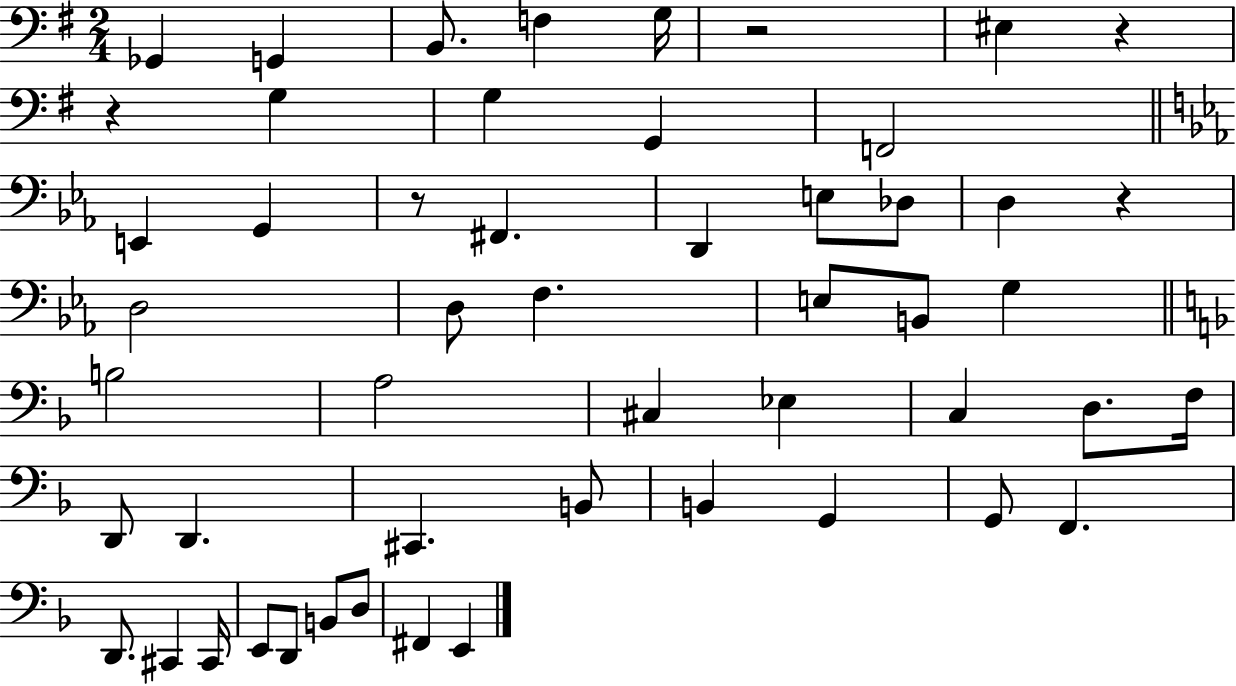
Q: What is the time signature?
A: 2/4